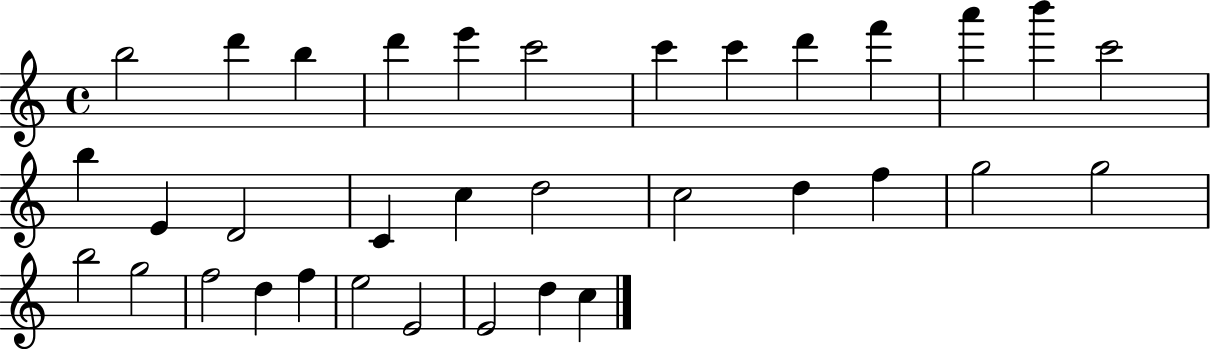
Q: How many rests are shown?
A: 0